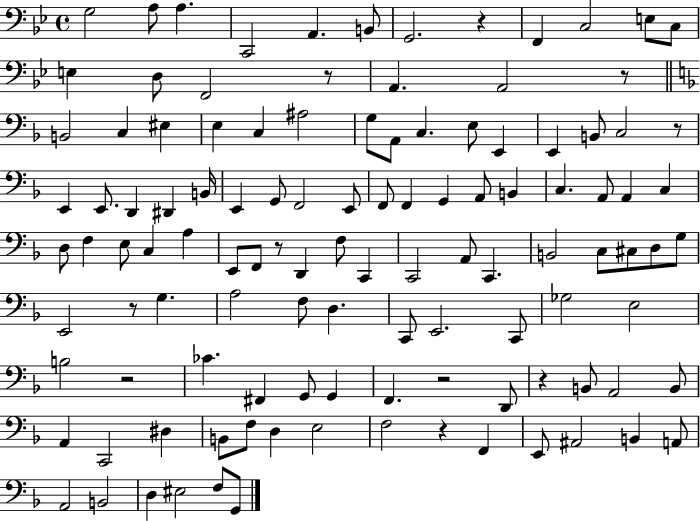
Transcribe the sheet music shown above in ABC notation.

X:1
T:
M:C
L:1/8
K:Bb clef=bass
G,4 A, A,3 | C,,4 A,,3 =B,, | G,,6 z2 | F,,2 C,4 =E, C, |
=E,2 D, F,,4 z | A,,3 A,,4 z ||
K:Dm clef=bass
=B,,4 C,2 ^E,2 | E,2 C,2 ^A,4 | G, A,, C,3 E, E,,2 | E,,2 =B,, C,4 z |
E,,2 E,,3/2 D,,2 ^D,,2 =B,,/2 | E,,2 G,, F,,4 E,, | F,, F,,2 G,,2 A,, =B,,2 | C,3 A,, A,,2 C,2 |
D, F,2 E, C,2 A,2 | E,, F,, z D,,2 F, C,,2 | C,,4 A,, C,,3 | =B,,4 C, ^C, D, G, |
E,,4 z G,3 | A,4 F, D,3 | C,, E,,6 C,, | _G,4 E,4 |
=B,4 z4 | _C3 ^F,,2 G,, G,,2 | F,,3 z4 D,, | z2 =B,, A,,4 =B,, |
A,,2 C,,4 ^D,2 | =B,, F, D,2 E,4 | F,4 z2 F,,2 | E,, ^A,,4 =B,,2 =A,, |
A,,4 =B,,4 | D,2 ^E,4 F, G,, |]